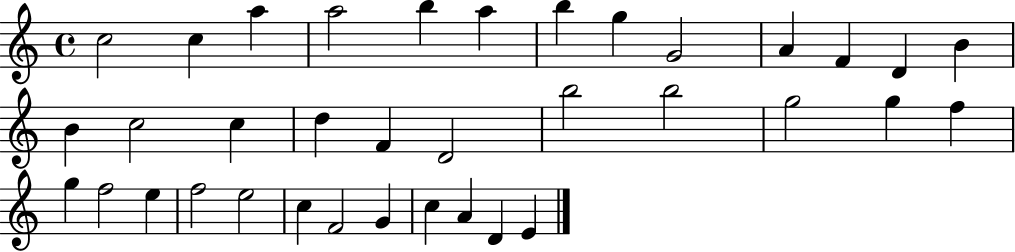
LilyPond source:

{
  \clef treble
  \time 4/4
  \defaultTimeSignature
  \key c \major
  c''2 c''4 a''4 | a''2 b''4 a''4 | b''4 g''4 g'2 | a'4 f'4 d'4 b'4 | \break b'4 c''2 c''4 | d''4 f'4 d'2 | b''2 b''2 | g''2 g''4 f''4 | \break g''4 f''2 e''4 | f''2 e''2 | c''4 f'2 g'4 | c''4 a'4 d'4 e'4 | \break \bar "|."
}